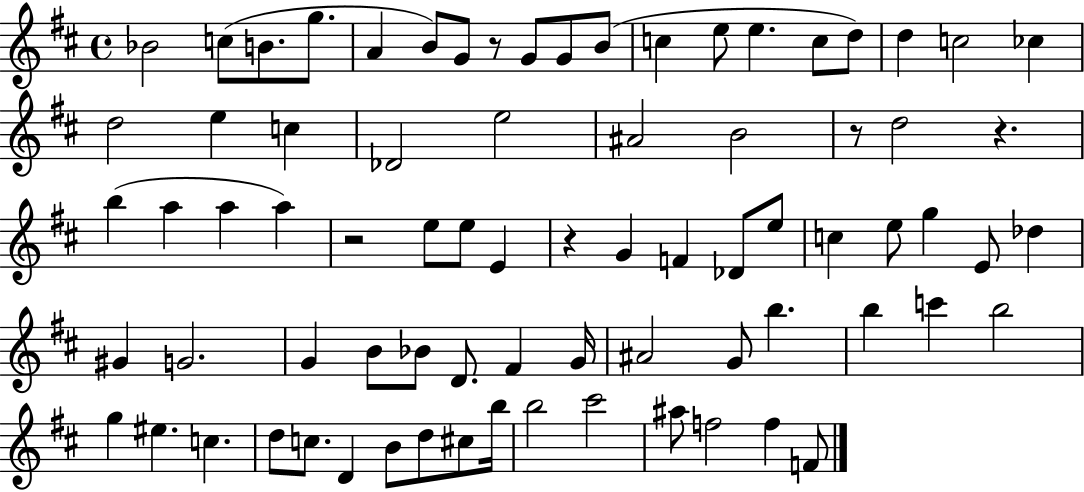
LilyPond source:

{
  \clef treble
  \time 4/4
  \defaultTimeSignature
  \key d \major
  bes'2 c''8( b'8. g''8. | a'4 b'8) g'8 r8 g'8 g'8 b'8( | c''4 e''8 e''4. c''8 d''8) | d''4 c''2 ces''4 | \break d''2 e''4 c''4 | des'2 e''2 | ais'2 b'2 | r8 d''2 r4. | \break b''4( a''4 a''4 a''4) | r2 e''8 e''8 e'4 | r4 g'4 f'4 des'8 e''8 | c''4 e''8 g''4 e'8 des''4 | \break gis'4 g'2. | g'4 b'8 bes'8 d'8. fis'4 g'16 | ais'2 g'8 b''4. | b''4 c'''4 b''2 | \break g''4 eis''4. c''4. | d''8 c''8. d'4 b'8 d''8 cis''8 b''16 | b''2 cis'''2 | ais''8 f''2 f''4 f'8 | \break \bar "|."
}